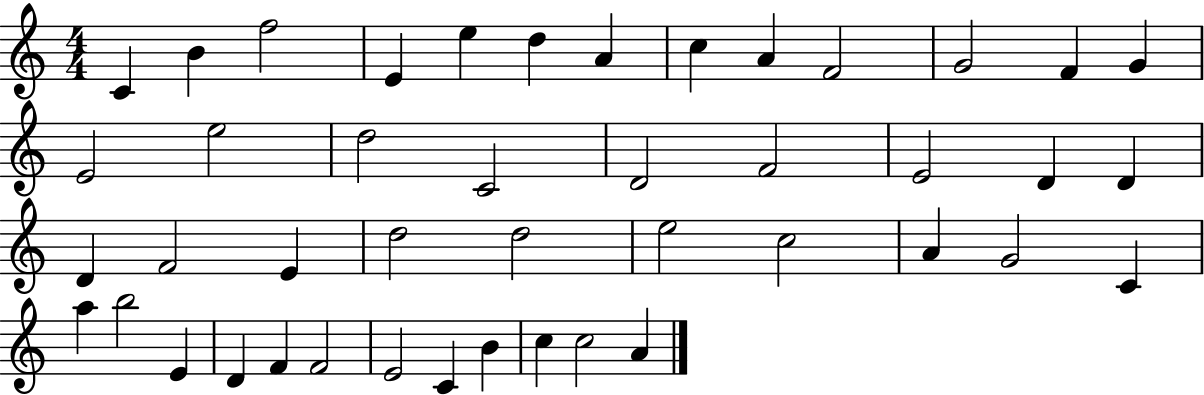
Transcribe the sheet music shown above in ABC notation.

X:1
T:
M:4/4
L:1/8
K:C
C2 B2 f4 | E2 e2 d2 A2 | c2 A2 F4 | G4 F2 G2 |
E4 e4 | d4 C4 | D4 F4 | E4 D2 D2 |
D2 F4 E2 | d4 d4 | e4 c4 | A2 G4 C2 |
a2 b4 E2 | D2 F2 F4 | E4 C2 B2 | c2 c4 A2 |]